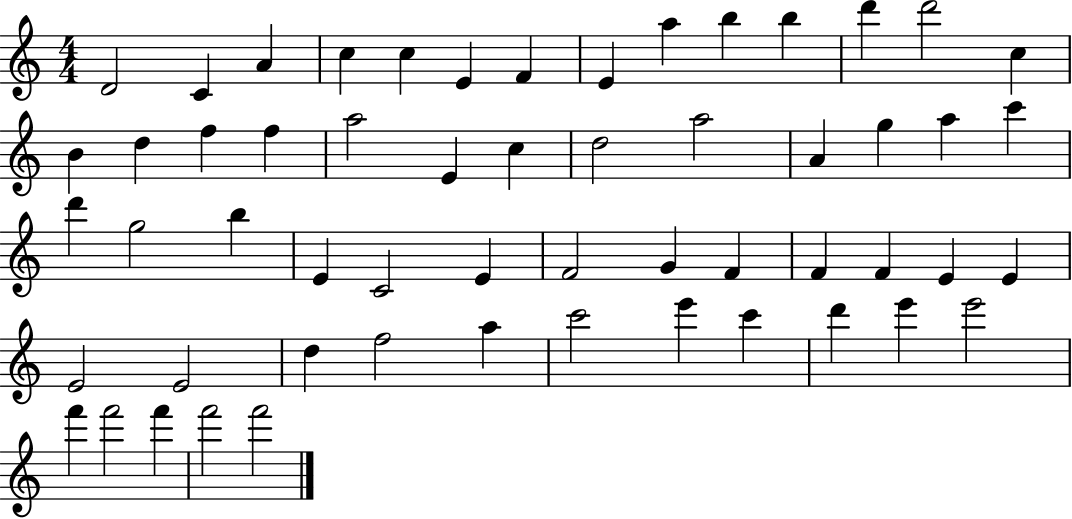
X:1
T:
M:4/4
L:1/8
K:C
D4 C2 A2 | c2 c2 E2 F2 | E2 a2 b2 b2 | d'2 d'4 c2 |
B2 d2 f2 f2 | a4 E2 c2 | d4 a4 | A2 g2 a2 c'2 |
d'2 g4 b2 | E2 C4 E2 | F4 G2 F2 | F2 F2 E2 E2 |
E4 E4 | d2 f4 a2 | c'4 e'2 c'2 | d'2 e'2 e'4 |
f'2 f'4 f'2 | f'4 f'4 |]